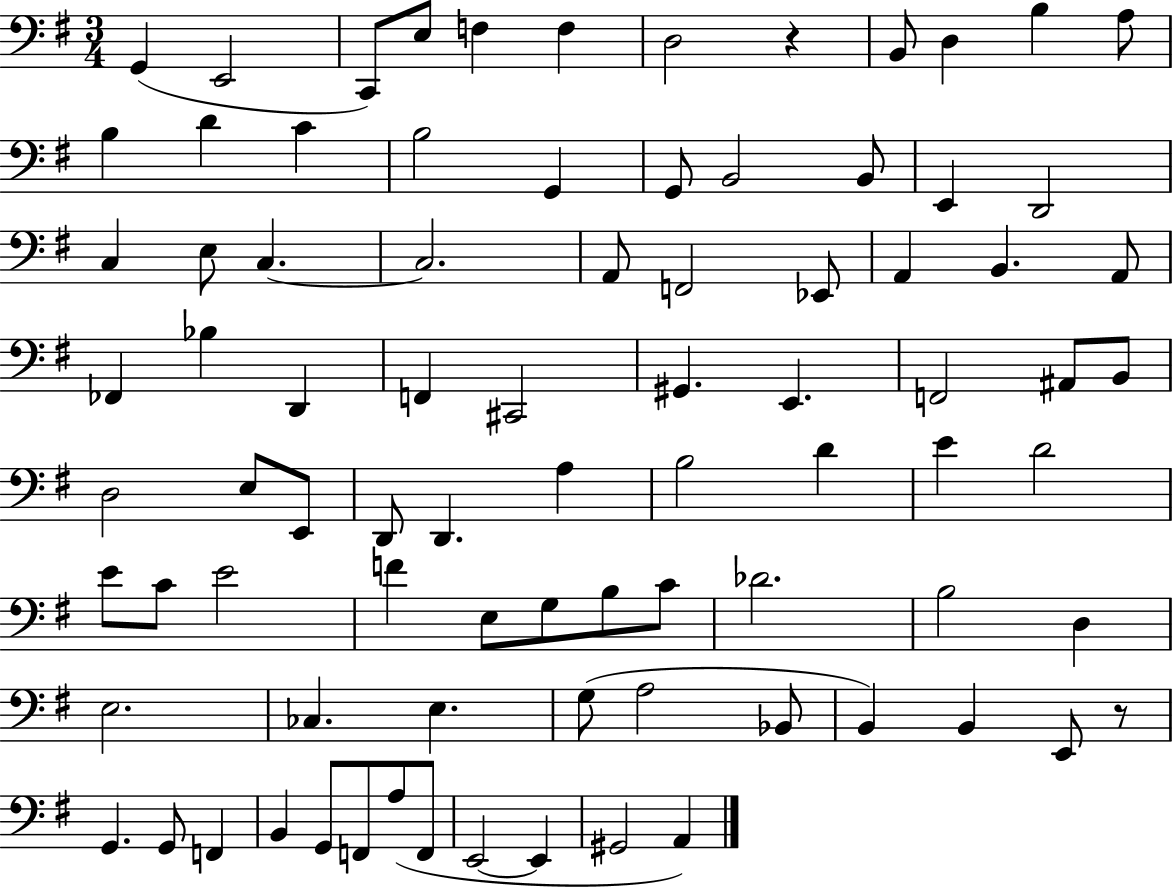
X:1
T:
M:3/4
L:1/8
K:G clef=bass
(G,,2 E,,4 | C,,) E, =F,2 =F,2 | D,4 z2 | B,, D,2 B,2 A, |
B,2 D2 C2 | B,4 G,,2 | G,, B,,4 B,, | E,,2 D,,4 |
C,2 E, C,3- | C,6 | A,, =F,,4 _E,, | A,,2 B,,3 A,, |
_F,,2 _B,2 D,,2 | =F,,2 ^C,,4 | ^G,,3 E,,3 | =F,,4 ^A,, B,, |
D,4 E, E,, | D,, D,,3 A,2 | B,4 D2 | E2 D4 |
E C E4 | =F2 E, G, B, C | _D6 | B,4 D,2 |
E,6 | _C,3 E,3 | (G, A,4 _B,, | B,,2) B,,2 E,, z |
G,,3 G,, =F,,2 | B,,2 G,, =F,, (A, =F,, | E,,4- E,,2 | ^G,,4 A,,2) |]